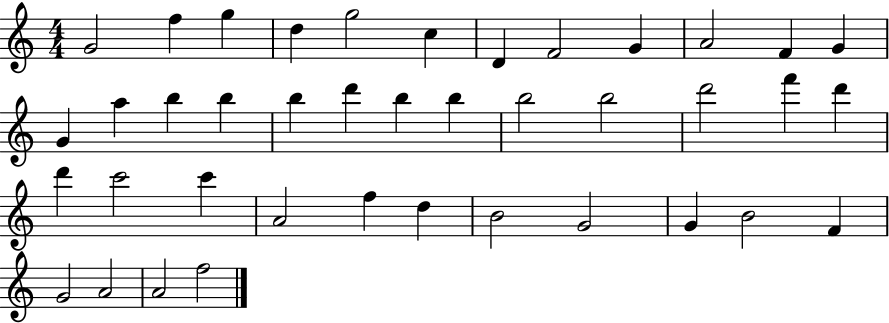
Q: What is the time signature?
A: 4/4